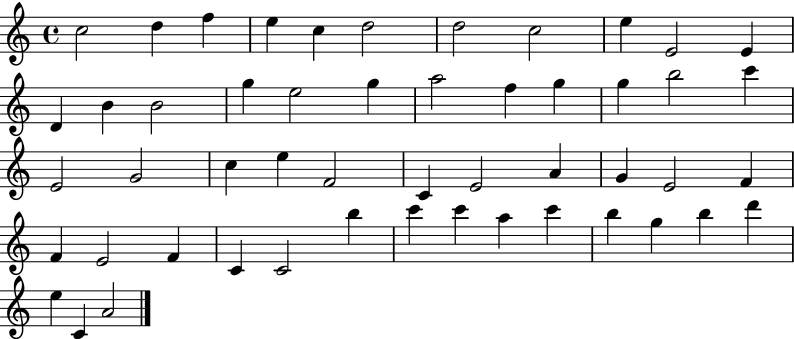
{
  \clef treble
  \time 4/4
  \defaultTimeSignature
  \key c \major
  c''2 d''4 f''4 | e''4 c''4 d''2 | d''2 c''2 | e''4 e'2 e'4 | \break d'4 b'4 b'2 | g''4 e''2 g''4 | a''2 f''4 g''4 | g''4 b''2 c'''4 | \break e'2 g'2 | c''4 e''4 f'2 | c'4 e'2 a'4 | g'4 e'2 f'4 | \break f'4 e'2 f'4 | c'4 c'2 b''4 | c'''4 c'''4 a''4 c'''4 | b''4 g''4 b''4 d'''4 | \break e''4 c'4 a'2 | \bar "|."
}